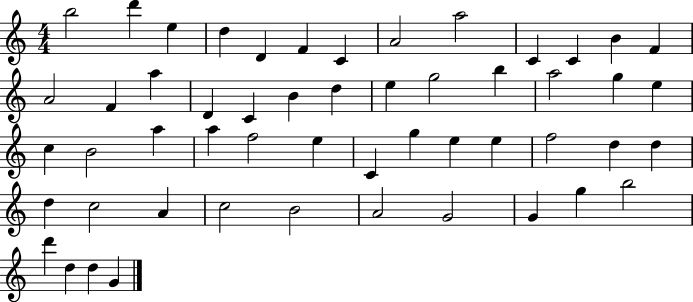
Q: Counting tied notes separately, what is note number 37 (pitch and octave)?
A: F5